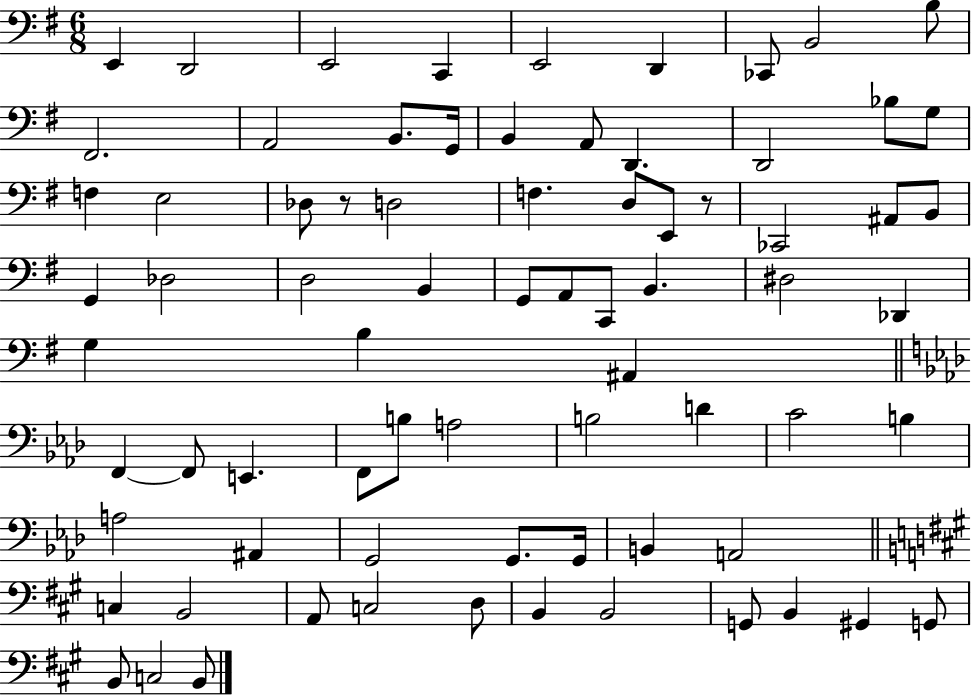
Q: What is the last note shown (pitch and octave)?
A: B2